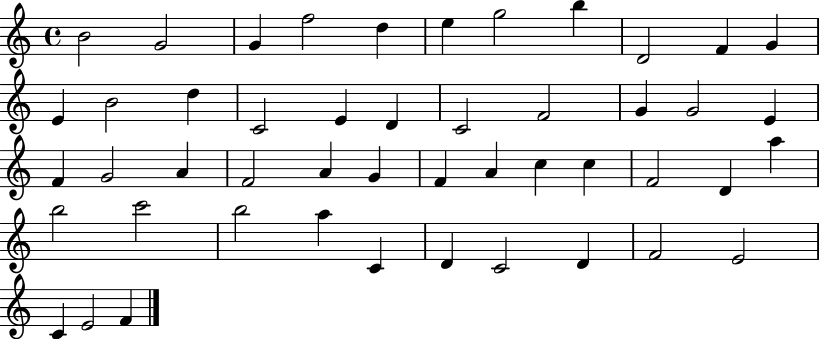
X:1
T:
M:C
L:1/8
K:C
B4 G4 | G2 f4 d2 | e2 g4 b2 | D4 F2 G2 |
E2 B4 d2 | C4 E2 D2 | C4 F4 | G2 G4 E2 |
F2 G4 A2 | F4 A2 G2 | F2 A2 c2 c2 | F4 D2 a2 |
b4 c'4 | b4 a2 C2 | D2 C4 D2 | F4 E4 |
C2 E4 F2 |]